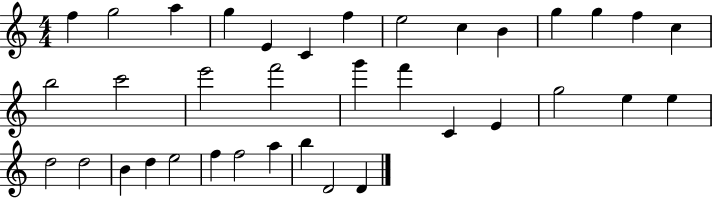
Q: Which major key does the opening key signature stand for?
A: C major